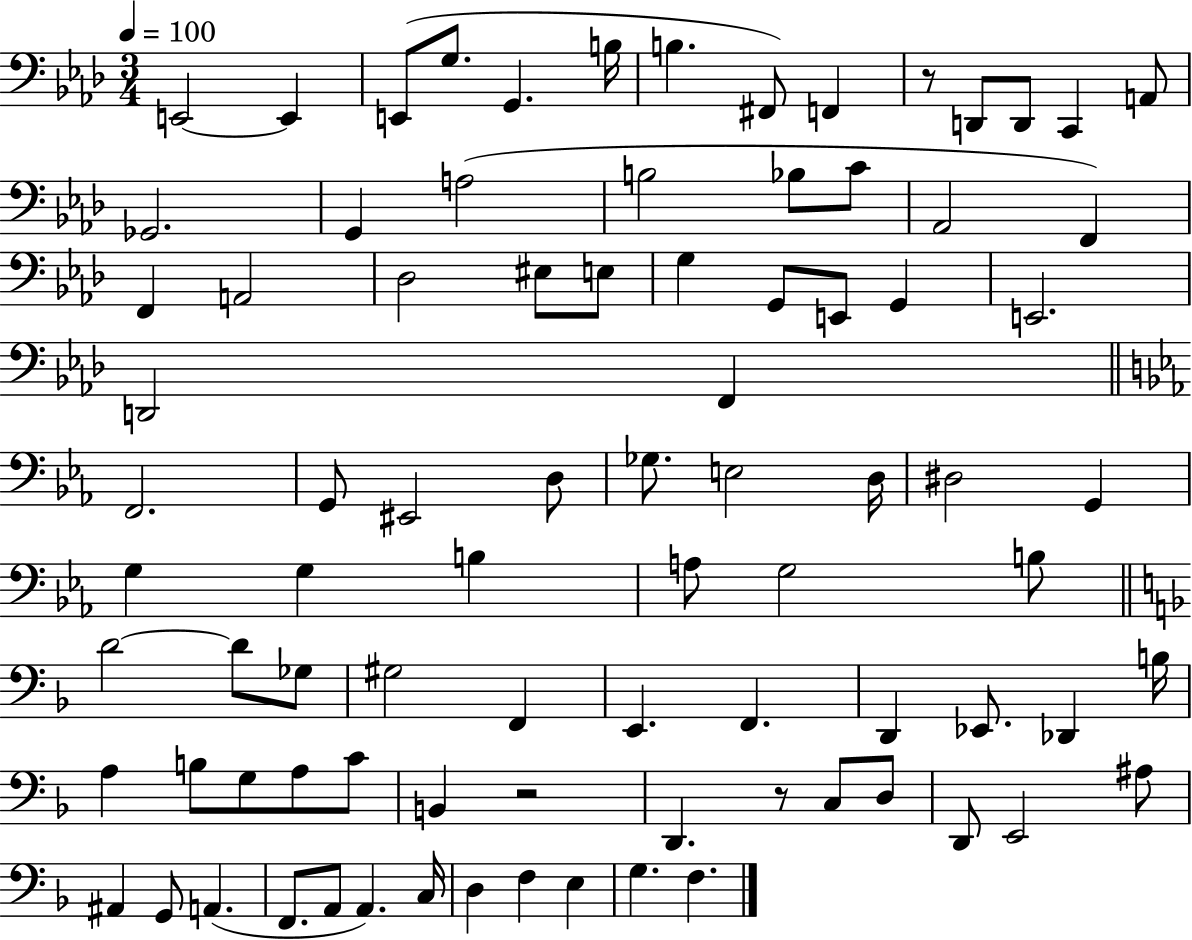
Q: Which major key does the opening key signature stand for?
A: Ab major